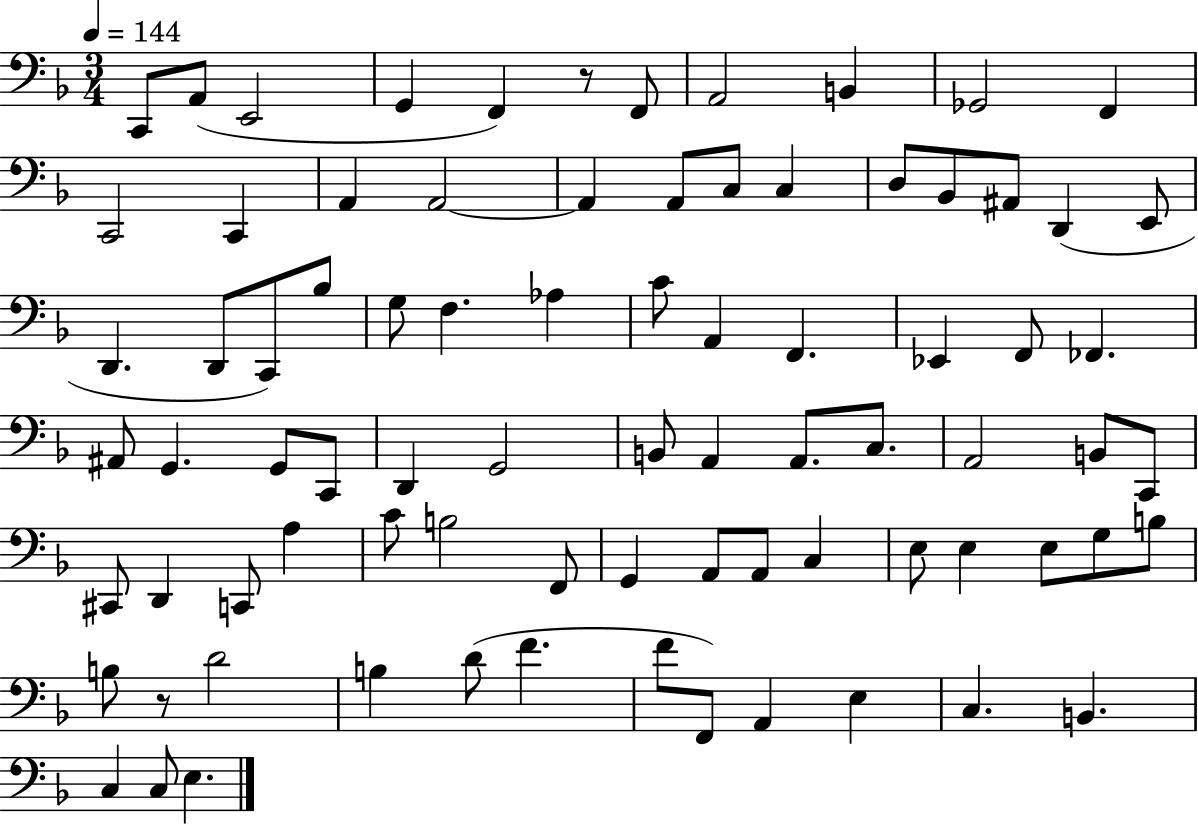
{
  \clef bass
  \numericTimeSignature
  \time 3/4
  \key f \major
  \tempo 4 = 144
  c,8 a,8( e,2 | g,4 f,4) r8 f,8 | a,2 b,4 | ges,2 f,4 | \break c,2 c,4 | a,4 a,2~ | a,4 a,8 c8 c4 | d8 bes,8 ais,8 d,4( e,8 | \break d,4. d,8 c,8) bes8 | g8 f4. aes4 | c'8 a,4 f,4. | ees,4 f,8 fes,4. | \break ais,8 g,4. g,8 c,8 | d,4 g,2 | b,8 a,4 a,8. c8. | a,2 b,8 c,8 | \break cis,8 d,4 c,8 a4 | c'8 b2 f,8 | g,4 a,8 a,8 c4 | e8 e4 e8 g8 b8 | \break b8 r8 d'2 | b4 d'8( f'4. | f'8 f,8) a,4 e4 | c4. b,4. | \break c4 c8 e4. | \bar "|."
}